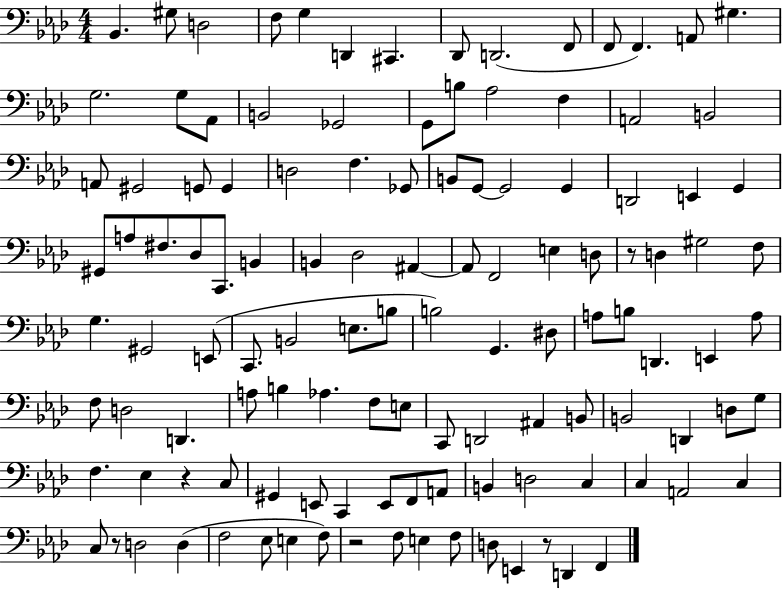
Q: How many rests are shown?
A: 5